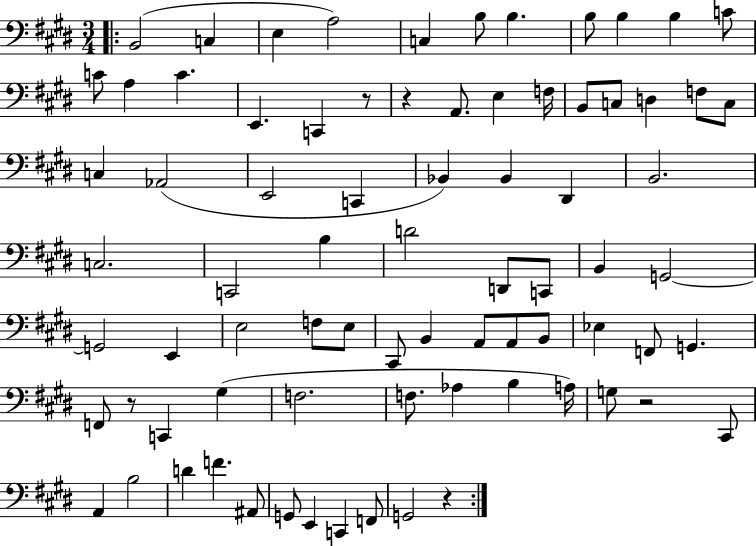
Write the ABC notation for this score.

X:1
T:
M:3/4
L:1/8
K:E clef=bass
|: (B,,4 =C,2 | E,2 A,4) | =C,2 B, B,3 | B, B,2 B,2 =C |
=C A,2 =C3 | E,,3 =C,,2 z | z2 A,,3/2 E,2 =F,/2 | B,, =C, =D,2 =F, =C, |
=C,2 (_A,,4 | E,,4 =C,,2 | _B,,2) _B,,2 D,,2 | B,,6 |
=C,6 | =C,,4 B,2 | =D4 =D,, =C,, | B,,2 =G,,4- |
=G,,4 E,,2 | E,4 =F, E, | C,, B,,2 A,, A,, B,, | _E,2 =F,, =G,,3 |
=F,, z =C,,2 (G,2 | =F,6 | =F,3/2 _A,2 B,2 =A,/2) | =G, z4 C,, |
A,,2 B,4 | =D2 =F3 ^A,, | =G,, E,,2 =C,,2 =F,, | =G,,4 z2 :|